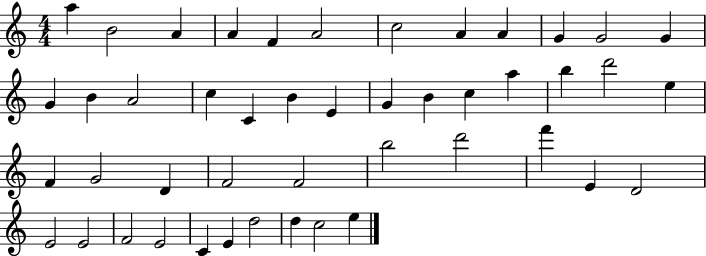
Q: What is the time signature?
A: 4/4